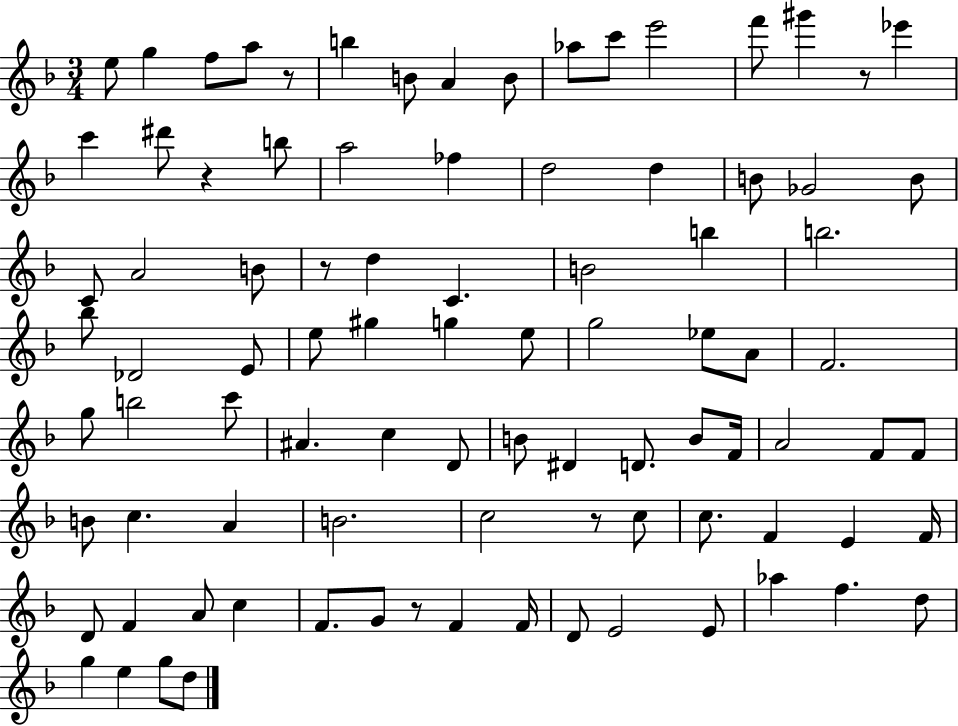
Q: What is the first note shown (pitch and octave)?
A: E5